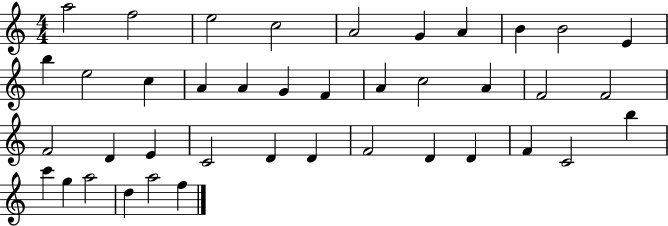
A5/h F5/h E5/h C5/h A4/h G4/q A4/q B4/q B4/h E4/q B5/q E5/h C5/q A4/q A4/q G4/q F4/q A4/q C5/h A4/q F4/h F4/h F4/h D4/q E4/q C4/h D4/q D4/q F4/h D4/q D4/q F4/q C4/h B5/q C6/q G5/q A5/h D5/q A5/h F5/q